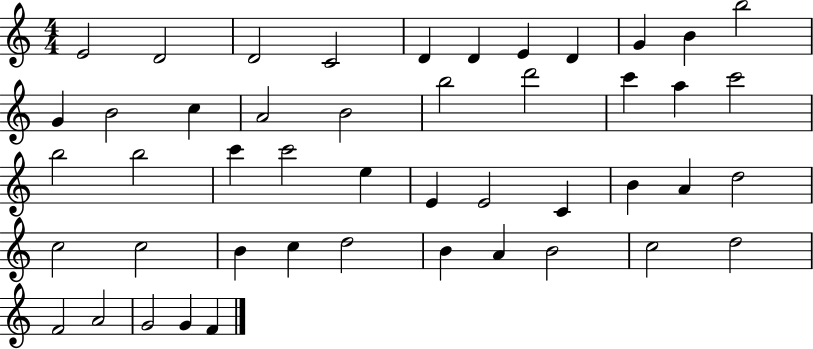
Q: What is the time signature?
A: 4/4